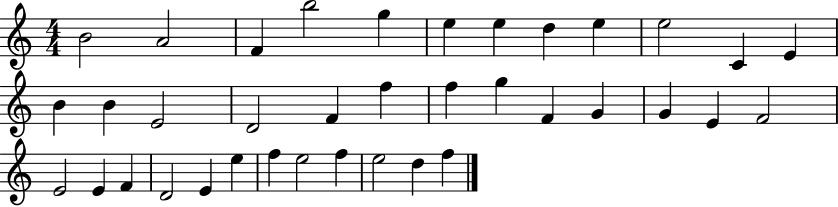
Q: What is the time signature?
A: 4/4